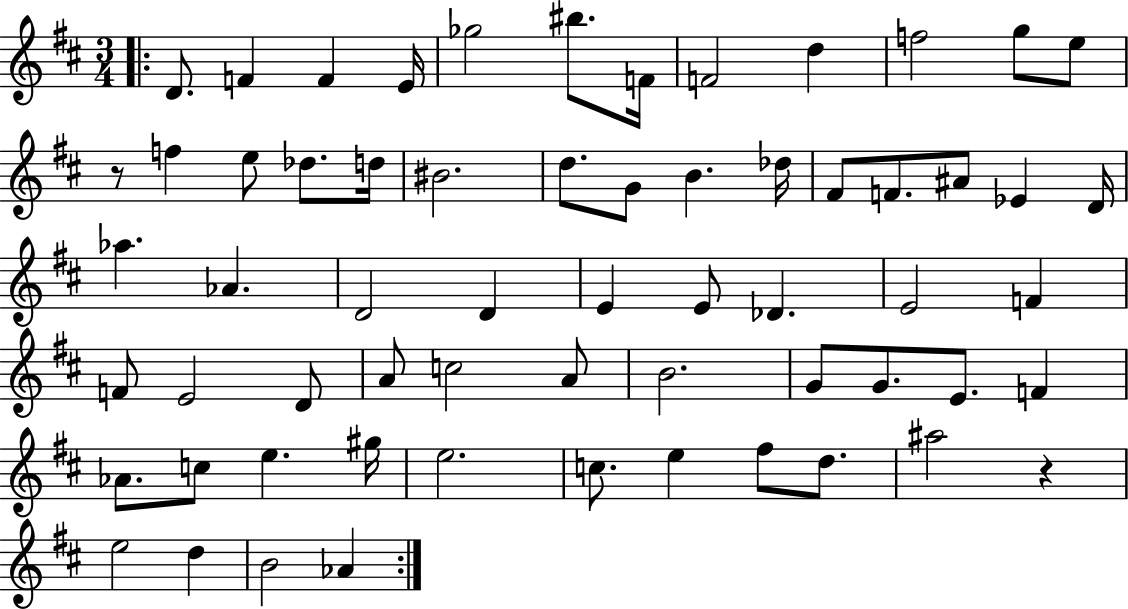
{
  \clef treble
  \numericTimeSignature
  \time 3/4
  \key d \major
  \repeat volta 2 { \bar ".|:" d'8. f'4 f'4 e'16 | ges''2 bis''8. f'16 | f'2 d''4 | f''2 g''8 e''8 | \break r8 f''4 e''8 des''8. d''16 | bis'2. | d''8. g'8 b'4. des''16 | fis'8 f'8. ais'8 ees'4 d'16 | \break aes''4. aes'4. | d'2 d'4 | e'4 e'8 des'4. | e'2 f'4 | \break f'8 e'2 d'8 | a'8 c''2 a'8 | b'2. | g'8 g'8. e'8. f'4 | \break aes'8. c''8 e''4. gis''16 | e''2. | c''8. e''4 fis''8 d''8. | ais''2 r4 | \break e''2 d''4 | b'2 aes'4 | }
}